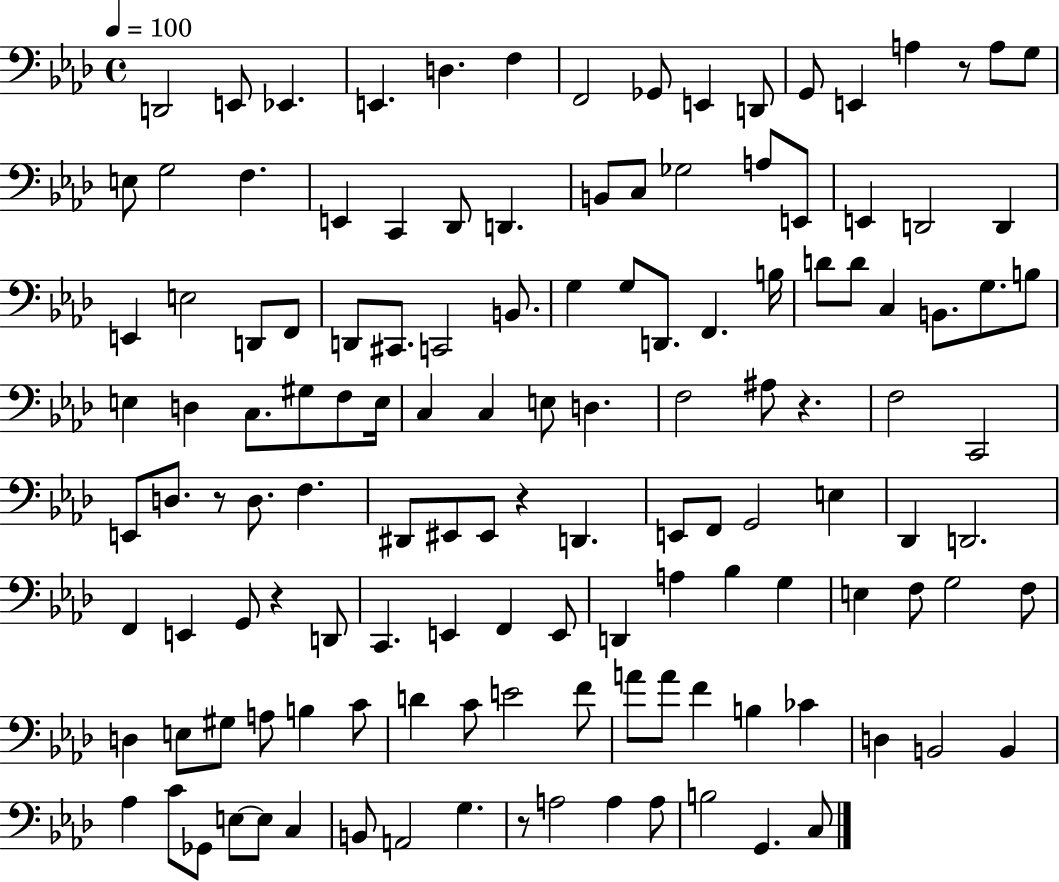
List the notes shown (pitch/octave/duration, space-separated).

D2/h E2/e Eb2/q. E2/q. D3/q. F3/q F2/h Gb2/e E2/q D2/e G2/e E2/q A3/q R/e A3/e G3/e E3/e G3/h F3/q. E2/q C2/q Db2/e D2/q. B2/e C3/e Gb3/h A3/e E2/e E2/q D2/h D2/q E2/q E3/h D2/e F2/e D2/e C#2/e. C2/h B2/e. G3/q G3/e D2/e. F2/q. B3/s D4/e D4/e C3/q B2/e. G3/e. B3/e E3/q D3/q C3/e. G#3/e F3/e E3/s C3/q C3/q E3/e D3/q. F3/h A#3/e R/q. F3/h C2/h E2/e D3/e. R/e D3/e. F3/q. D#2/e E#2/e E#2/e R/q D2/q. E2/e F2/e G2/h E3/q Db2/q D2/h. F2/q E2/q G2/e R/q D2/e C2/q. E2/q F2/q E2/e D2/q A3/q Bb3/q G3/q E3/q F3/e G3/h F3/e D3/q E3/e G#3/e A3/e B3/q C4/e D4/q C4/e E4/h F4/e A4/e A4/e F4/q B3/q Cb4/q D3/q B2/h B2/q Ab3/q C4/e Gb2/e E3/e E3/e C3/q B2/e A2/h G3/q. R/e A3/h A3/q A3/e B3/h G2/q. C3/e